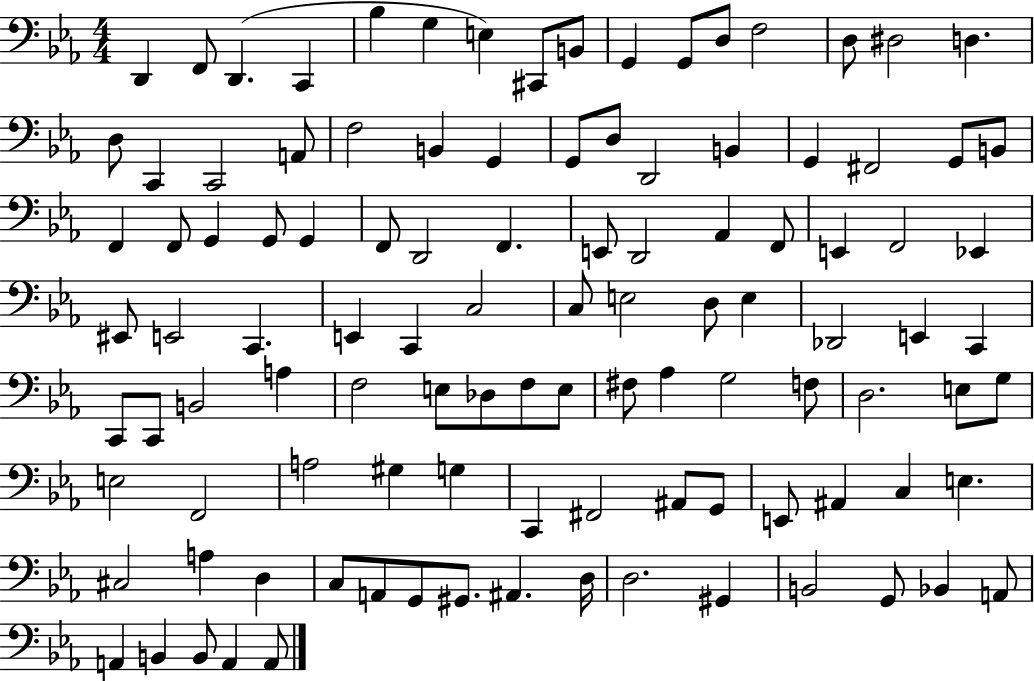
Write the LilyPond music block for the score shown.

{
  \clef bass
  \numericTimeSignature
  \time 4/4
  \key ees \major
  d,4 f,8 d,4.( c,4 | bes4 g4 e4) cis,8 b,8 | g,4 g,8 d8 f2 | d8 dis2 d4. | \break d8 c,4 c,2 a,8 | f2 b,4 g,4 | g,8 d8 d,2 b,4 | g,4 fis,2 g,8 b,8 | \break f,4 f,8 g,4 g,8 g,4 | f,8 d,2 f,4. | e,8 d,2 aes,4 f,8 | e,4 f,2 ees,4 | \break eis,8 e,2 c,4. | e,4 c,4 c2 | c8 e2 d8 e4 | des,2 e,4 c,4 | \break c,8 c,8 b,2 a4 | f2 e8 des8 f8 e8 | fis8 aes4 g2 f8 | d2. e8 g8 | \break e2 f,2 | a2 gis4 g4 | c,4 fis,2 ais,8 g,8 | e,8 ais,4 c4 e4. | \break cis2 a4 d4 | c8 a,8 g,8 gis,8. ais,4. d16 | d2. gis,4 | b,2 g,8 bes,4 a,8 | \break a,4 b,4 b,8 a,4 a,8 | \bar "|."
}